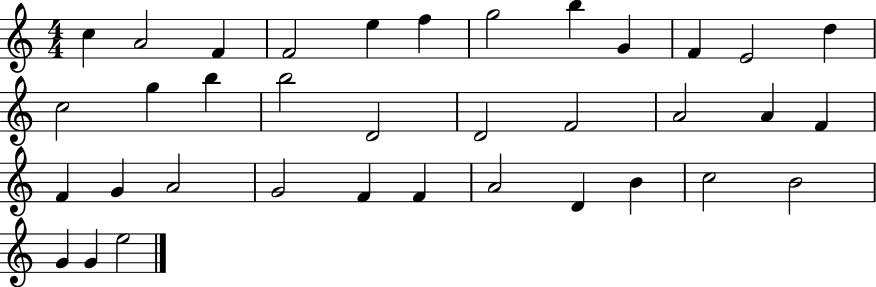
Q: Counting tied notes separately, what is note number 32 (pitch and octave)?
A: C5